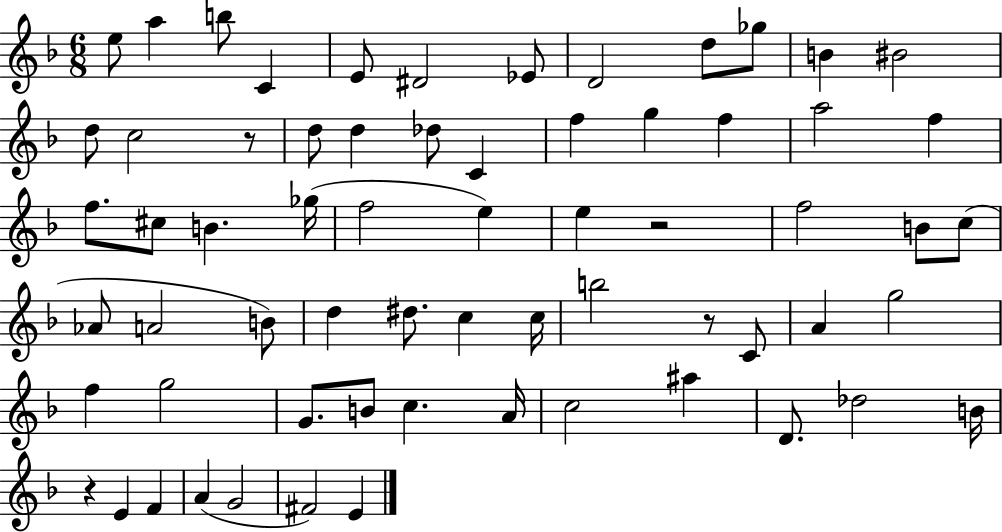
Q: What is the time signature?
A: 6/8